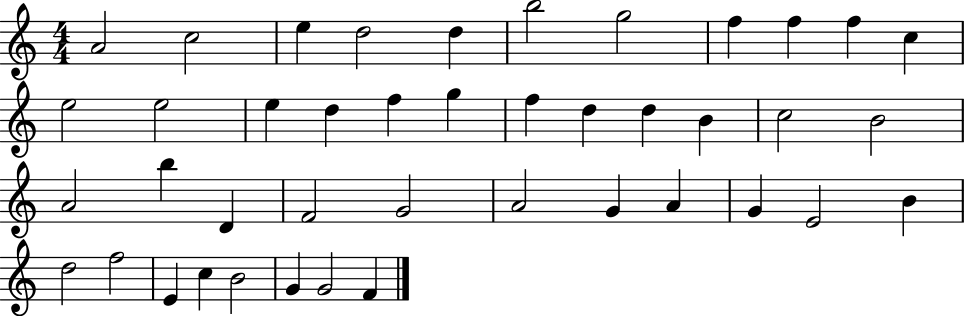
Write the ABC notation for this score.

X:1
T:
M:4/4
L:1/8
K:C
A4 c4 | e2 d4 d2 | b4 g4 | f2 f2 f2 c2 |
e4 e4 | e2 d2 f2 g2 | f2 d2 d2 B2 | c4 B4 |
A4 b2 D2 | F4 G4 | A4 G2 A2 | G2 E4 B2 |
d4 f4 | E2 c2 B4 | G2 G4 F2 |]